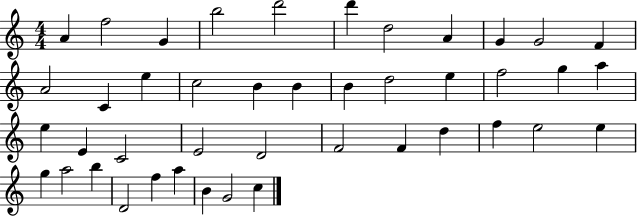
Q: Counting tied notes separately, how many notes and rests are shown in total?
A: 43